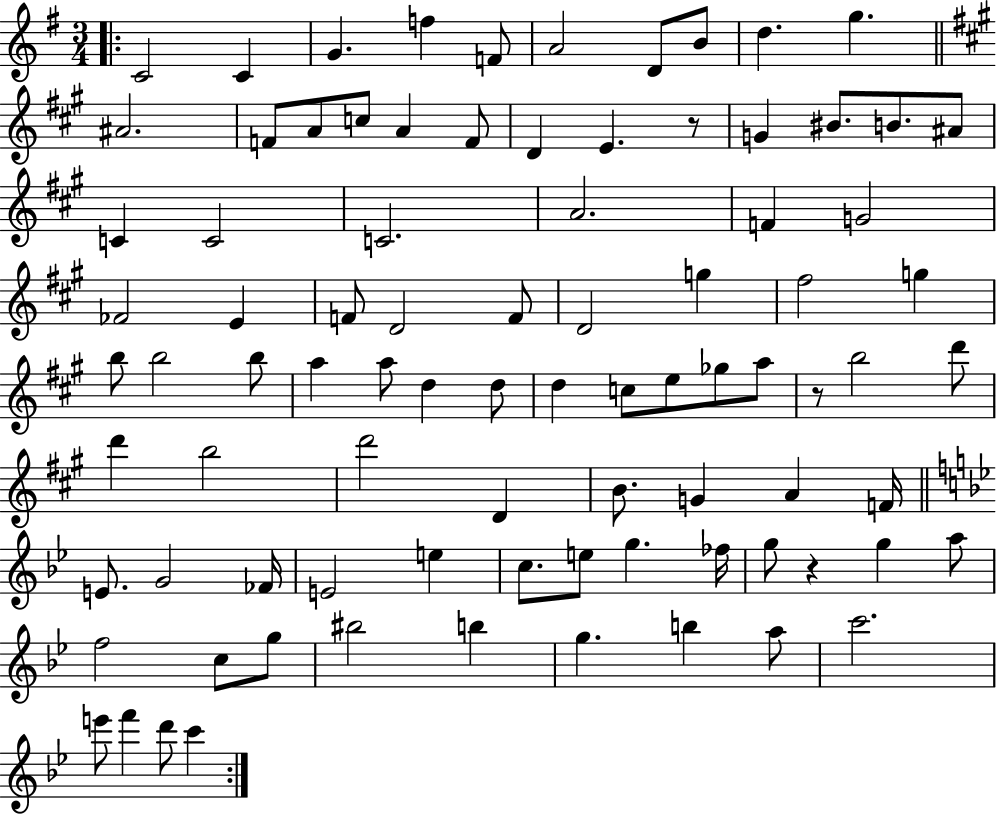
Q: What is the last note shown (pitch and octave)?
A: C6